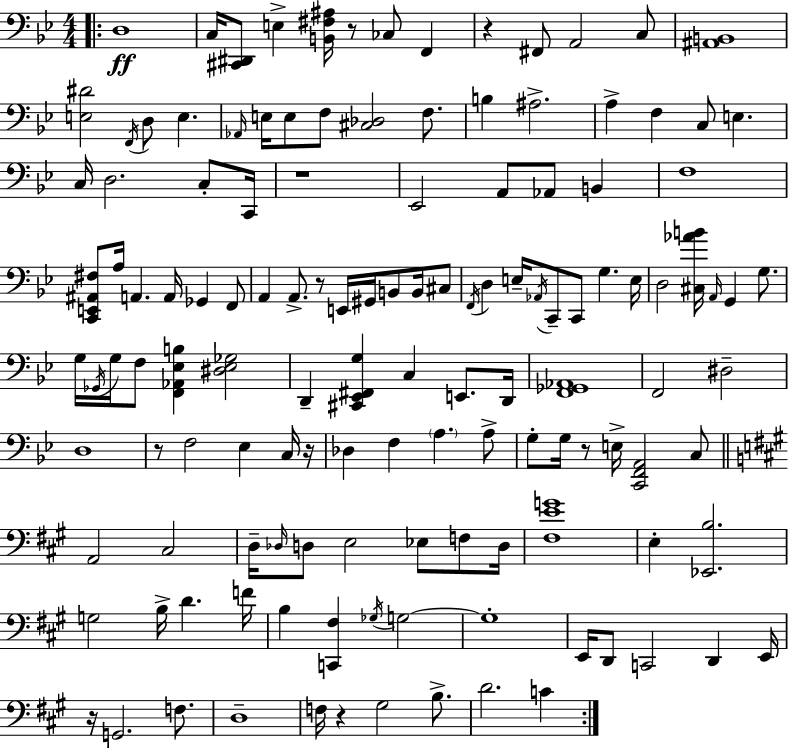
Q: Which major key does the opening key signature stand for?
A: Bb major